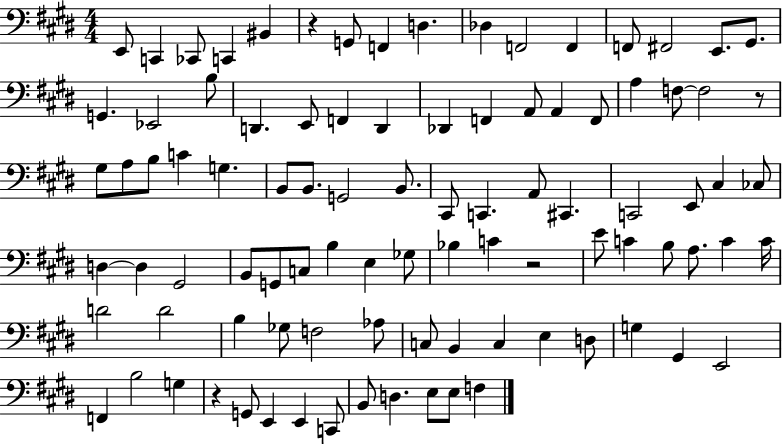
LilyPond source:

{
  \clef bass
  \numericTimeSignature
  \time 4/4
  \key e \major
  e,8 c,4 ces,8 c,4 bis,4 | r4 g,8 f,4 d4. | des4 f,2 f,4 | f,8 fis,2 e,8. gis,8. | \break g,4. ees,2 b8 | d,4. e,8 f,4 d,4 | des,4 f,4 a,8 a,4 f,8 | a4 f8~ f2 r8 | \break gis8 a8 b8 c'4 g4. | b,8 b,8. g,2 b,8. | cis,8 c,4. a,8 cis,4. | c,2 e,8 cis4 ces8 | \break d4~ d4 gis,2 | b,8 g,8 c8 b4 e4 ges8 | bes4 c'4 r2 | e'8 c'4 b8 a8. c'4 c'16 | \break d'2 d'2 | b4 ges8 f2 aes8 | c8 b,4 c4 e4 d8 | g4 gis,4 e,2 | \break f,4 b2 g4 | r4 g,8 e,4 e,4 c,8 | b,8 d4. e8 e8 f4 | \bar "|."
}